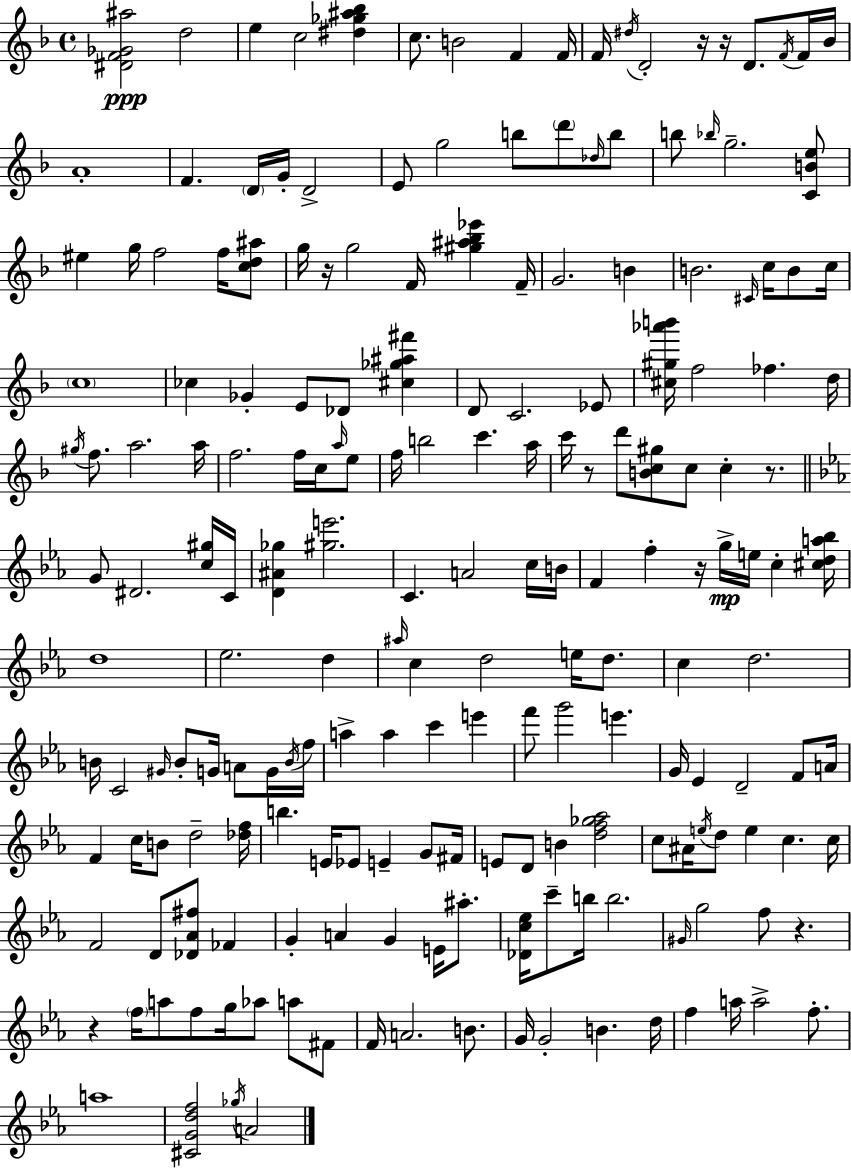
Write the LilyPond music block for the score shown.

{
  \clef treble
  \time 4/4
  \defaultTimeSignature
  \key f \major
  <dis' f' ges' ais''>2\ppp d''2 | e''4 c''2 <dis'' ges'' ais'' bes''>4 | c''8. b'2 f'4 f'16 | f'16 \acciaccatura { dis''16 } d'2-. r16 r16 d'8. \acciaccatura { f'16 } f'16 bes'16 | \break a'1-. | f'4. \parenthesize d'16 g'16-. d'2-> | e'8 g''2 b''8 \parenthesize d'''8 \grace { des''16 } b''8 | b''8 \grace { bes''16 } g''2.-- <c' b' e''>8 | \break eis''4 g''16 f''2 f''16 <c'' d'' ais''>8 | g''16 r16 g''2 f'16 <gis'' ais'' bes'' ees'''>4 f'16-- | g'2. b'4 | b'2. \grace { cis'16 } c''16 b'8 c''16 | \break \parenthesize c''1 | ces''4 ges'4-. e'8 des'8 <cis'' ges'' ais'' fis'''>4 | d'8 c'2. ees'8 | <cis'' gis'' aes''' b'''>16 f''2 fes''4. d''16 | \break \acciaccatura { gis''16 } f''8. a''2. a''16 | f''2. f''16 c''16 \grace { a''16 } e''8 | f''16 b''2 c'''4. a''16 | c'''16 r8 d'''8 <b' c'' gis''>8 c''8 c''4-. r8. | \break \bar "||" \break \key c \minor g'8 dis'2. <c'' gis''>16 c'16 | <d' ais' ges''>4 <gis'' e'''>2. | c'4. a'2 c''16 b'16 | f'4 f''4-. r16 g''16->\mp e''16 c''4-. <cis'' d'' a'' bes''>16 | \break d''1 | ees''2. d''4 | \grace { ais''16 } c''4 d''2 e''16 d''8. | c''4 d''2. | \break b'16 c'2 \grace { gis'16 } b'8-. g'16 a'8 g'16 \acciaccatura { b'16 } f''16 | a''4-> a''4 c'''4 e'''4 | f'''8 g'''2 e'''4. | g'16 ees'4 d'2-- f'8 a'16 | \break f'4 c''16 b'8 d''2-- <des'' f''>16 | b''4. e'16 ees'8 e'4-- g'8 fis'16 | e'8 d'8 b'4 <d'' f'' ges'' aes''>2 | c''8 ais'16 \acciaccatura { e''16 } d''8 e''4 c''4. c''16 | \break f'2 d'8 <des' aes' fis''>8 fes'4 | g'4-. a'4 g'4 e'16 ais''8.-. | <des' c'' ees''>16 c'''8-- b''16 b''2. | \grace { gis'16 } g''2 f''8 r4. | \break r4 \parenthesize f''16 a''8 f''8 g''16 aes''8 a''8 fis'8 | f'16 a'2. b'8. | g'16 g'2-. b'4. d''16 | f''4 a''16 a''2-> f''8.-. | \break a''1 | <cis' g' d'' f''>2 \acciaccatura { ges''16 } a'2 | \bar "|."
}